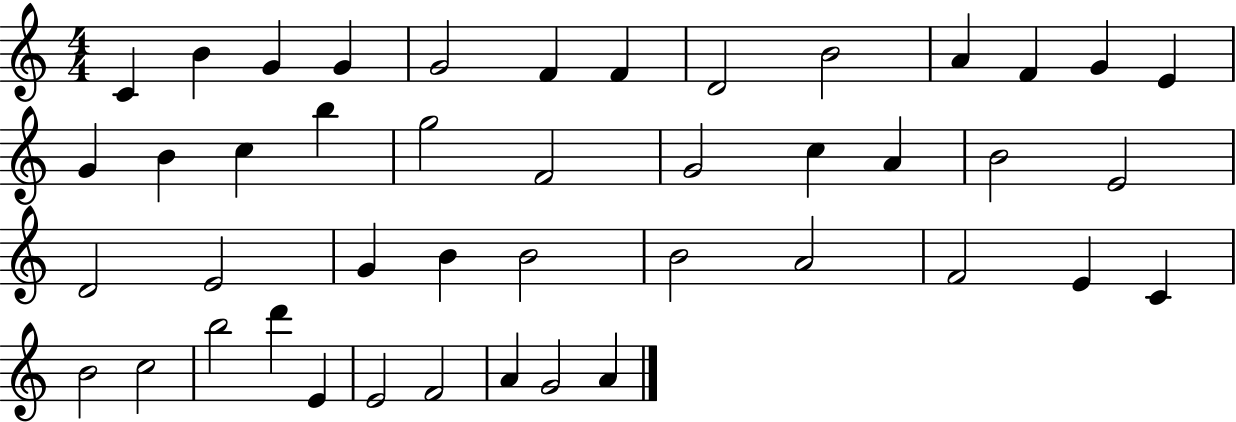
{
  \clef treble
  \numericTimeSignature
  \time 4/4
  \key c \major
  c'4 b'4 g'4 g'4 | g'2 f'4 f'4 | d'2 b'2 | a'4 f'4 g'4 e'4 | \break g'4 b'4 c''4 b''4 | g''2 f'2 | g'2 c''4 a'4 | b'2 e'2 | \break d'2 e'2 | g'4 b'4 b'2 | b'2 a'2 | f'2 e'4 c'4 | \break b'2 c''2 | b''2 d'''4 e'4 | e'2 f'2 | a'4 g'2 a'4 | \break \bar "|."
}